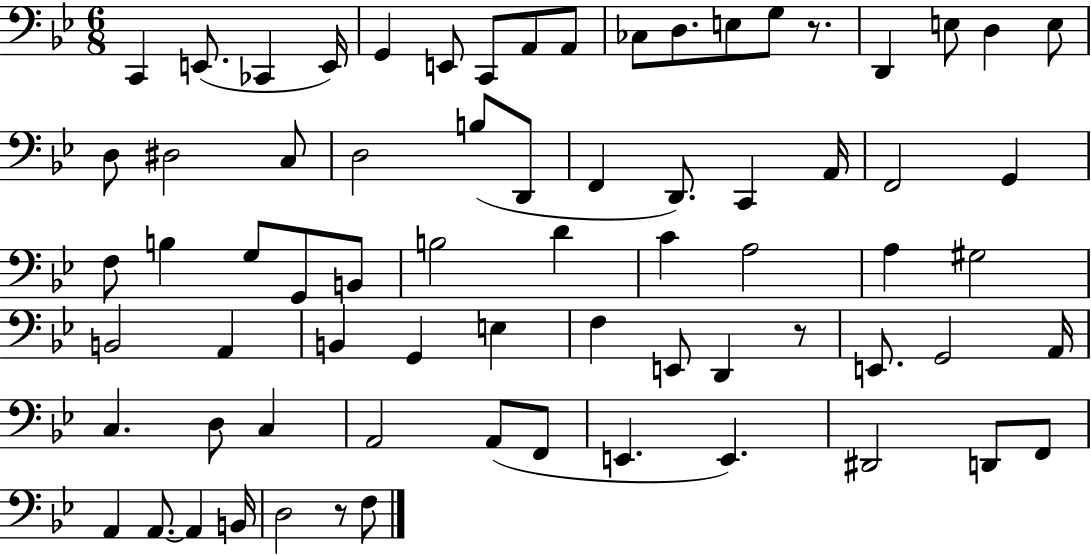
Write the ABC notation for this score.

X:1
T:
M:6/8
L:1/8
K:Bb clef=bass
C,,2 (=E,,3/2 _C,,2 =E,,/2) | G,,2 =E,, C,, A,, A,, | _C, D,3/2 =E, G, z3/2 | D,,2 =E, D,2 =E, |
D, ^D,4 C, | D,4 (=B, D,, | F,,2 D,,3/2) C,,2 A,,/2 | F,,4 G,,2 |
F, =B,2 G, G,, =B,, | =B,4 D2 | C2 A,4 | A,2 ^G,4 |
=B,,4 A,,2 | =B,,2 G,,2 =E,2 | F,2 =E,, D,,2 z | =E,,3/2 G,,4 A,,/2 |
C,3 D, C,2 | A,,4 (A,, F,, | =E,,3 =E,,3) | ^D,,4 =D,, F,, |
A,,2 A,,3/2- A,,2 =B,,/2 | D,4 z F, |]